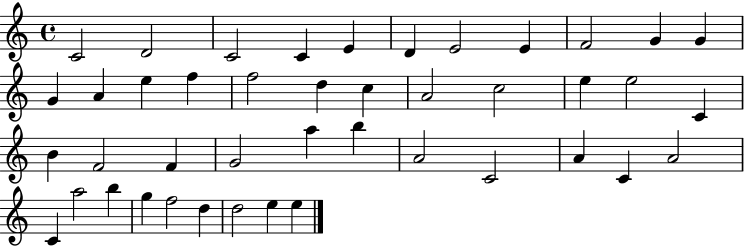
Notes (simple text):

C4/h D4/h C4/h C4/q E4/q D4/q E4/h E4/q F4/h G4/q G4/q G4/q A4/q E5/q F5/q F5/h D5/q C5/q A4/h C5/h E5/q E5/h C4/q B4/q F4/h F4/q G4/h A5/q B5/q A4/h C4/h A4/q C4/q A4/h C4/q A5/h B5/q G5/q F5/h D5/q D5/h E5/q E5/q